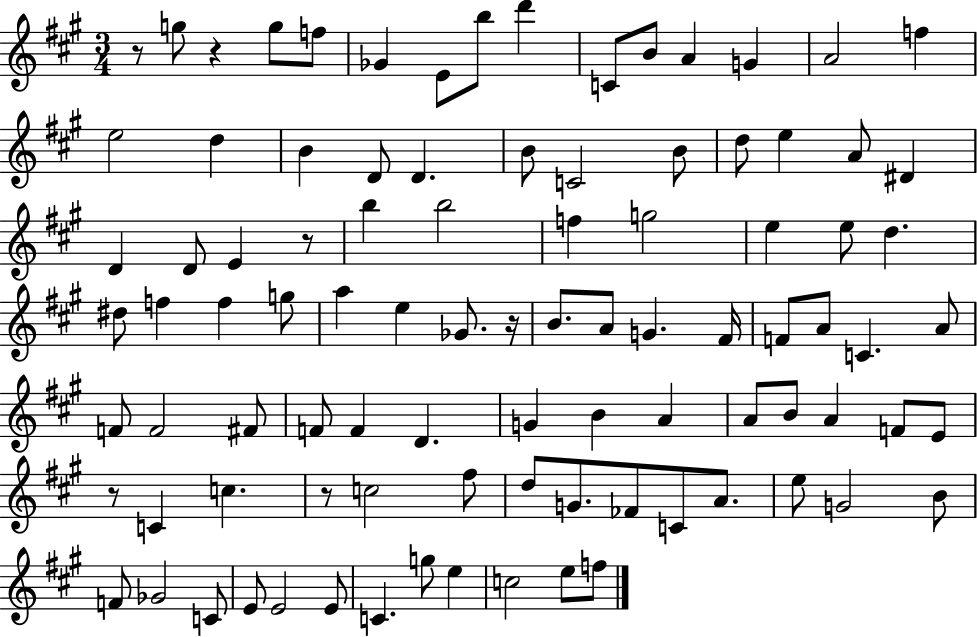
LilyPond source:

{
  \clef treble
  \numericTimeSignature
  \time 3/4
  \key a \major
  r8 g''8 r4 g''8 f''8 | ges'4 e'8 b''8 d'''4 | c'8 b'8 a'4 g'4 | a'2 f''4 | \break e''2 d''4 | b'4 d'8 d'4. | b'8 c'2 b'8 | d''8 e''4 a'8 dis'4 | \break d'4 d'8 e'4 r8 | b''4 b''2 | f''4 g''2 | e''4 e''8 d''4. | \break dis''8 f''4 f''4 g''8 | a''4 e''4 ges'8. r16 | b'8. a'8 g'4. fis'16 | f'8 a'8 c'4. a'8 | \break f'8 f'2 fis'8 | f'8 f'4 d'4. | g'4 b'4 a'4 | a'8 b'8 a'4 f'8 e'8 | \break r8 c'4 c''4. | r8 c''2 fis''8 | d''8 g'8. fes'8 c'8 a'8. | e''8 g'2 b'8 | \break f'8 ges'2 c'8 | e'8 e'2 e'8 | c'4. g''8 e''4 | c''2 e''8 f''8 | \break \bar "|."
}